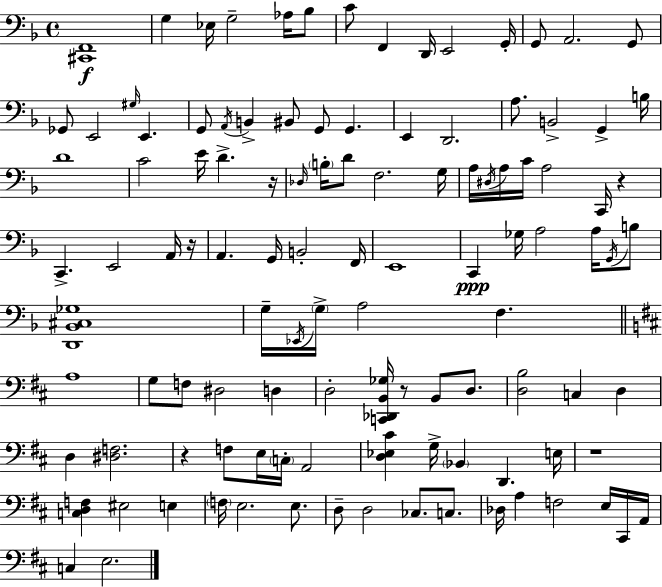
{
  \clef bass
  \time 4/4
  \defaultTimeSignature
  \key d \minor
  <cis, f,>1\f | g4 ees16 g2-- aes16 bes8 | c'8 f,4 d,16 e,2 g,16-. | g,8 a,2. g,8 | \break ges,8 e,2 \grace { gis16 } e,4. | g,8 \acciaccatura { a,16 } b,4-> bis,8 g,8 g,4. | e,4 d,2. | a8. b,2-> g,4-> b16 | \break d'1 | c'2 e'16 d'4.-> r16 | \grace { des16 } \parenthesize b16-. d'8 f2. g16 | a16 \acciaccatura { dis16 } a16 c'16 a2 c,16 r4 | \break c,4.-> e,2 a,16 r16 | a,4. g,16 b,2-. f,16 | e,1 | c,4\ppp ges16 a2 a16 \acciaccatura { g,16 } b8 | \break <d, bes, cis ges>1 | g16-- \acciaccatura { ees,16 } \parenthesize g16-> a2 f4. | \bar "||" \break \key d \major a1 | g8 f8 dis2 d4 | d2-. <c, des, b, ges>16 r8 b,8 d8. | <d b>2 c4 d4 | \break d4 <dis f>2. | r4 f8 e16 \parenthesize c16-. a,2 | <d ees cis'>4 g16-> \parenthesize bes,4 d,4. e16 | r1 | \break <c d f>4 eis2 e4 | \parenthesize f16 e2. e8. | d8-- d2 ces8. c8. | des16 a4 f2 e16 cis,16 a,16 | \break c4 e2. | \bar "|."
}